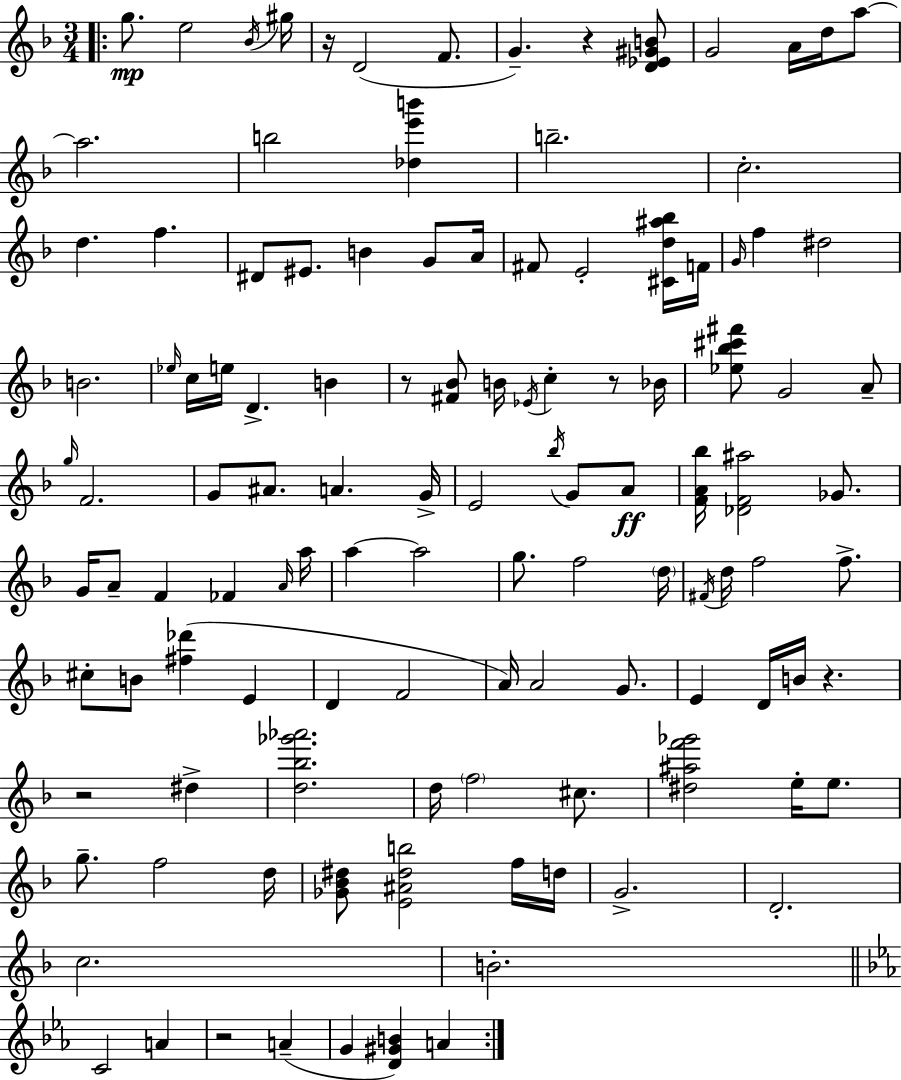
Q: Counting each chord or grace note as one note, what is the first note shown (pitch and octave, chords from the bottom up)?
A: G5